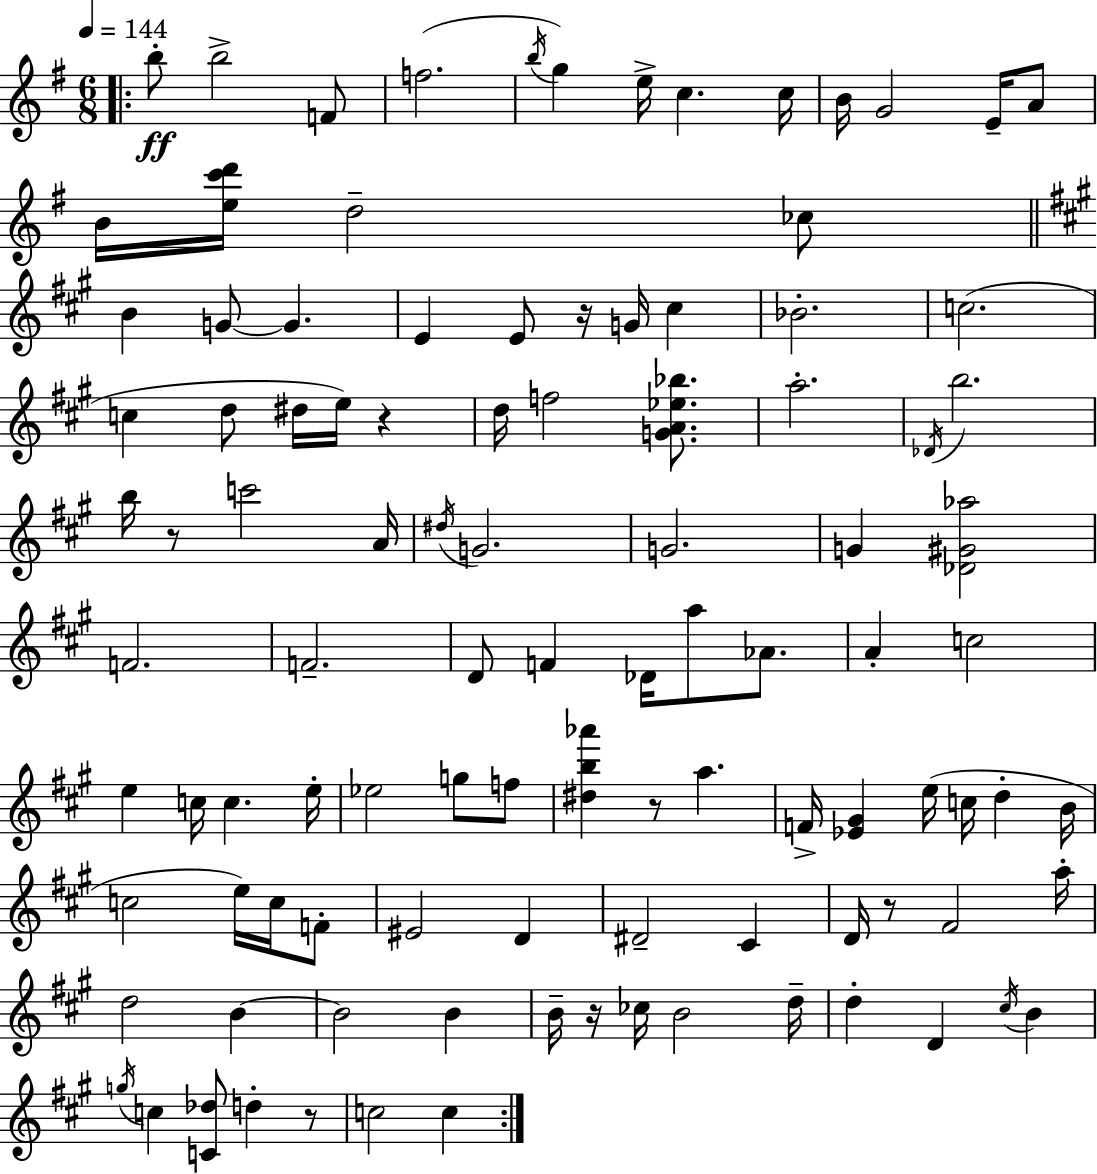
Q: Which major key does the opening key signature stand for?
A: G major